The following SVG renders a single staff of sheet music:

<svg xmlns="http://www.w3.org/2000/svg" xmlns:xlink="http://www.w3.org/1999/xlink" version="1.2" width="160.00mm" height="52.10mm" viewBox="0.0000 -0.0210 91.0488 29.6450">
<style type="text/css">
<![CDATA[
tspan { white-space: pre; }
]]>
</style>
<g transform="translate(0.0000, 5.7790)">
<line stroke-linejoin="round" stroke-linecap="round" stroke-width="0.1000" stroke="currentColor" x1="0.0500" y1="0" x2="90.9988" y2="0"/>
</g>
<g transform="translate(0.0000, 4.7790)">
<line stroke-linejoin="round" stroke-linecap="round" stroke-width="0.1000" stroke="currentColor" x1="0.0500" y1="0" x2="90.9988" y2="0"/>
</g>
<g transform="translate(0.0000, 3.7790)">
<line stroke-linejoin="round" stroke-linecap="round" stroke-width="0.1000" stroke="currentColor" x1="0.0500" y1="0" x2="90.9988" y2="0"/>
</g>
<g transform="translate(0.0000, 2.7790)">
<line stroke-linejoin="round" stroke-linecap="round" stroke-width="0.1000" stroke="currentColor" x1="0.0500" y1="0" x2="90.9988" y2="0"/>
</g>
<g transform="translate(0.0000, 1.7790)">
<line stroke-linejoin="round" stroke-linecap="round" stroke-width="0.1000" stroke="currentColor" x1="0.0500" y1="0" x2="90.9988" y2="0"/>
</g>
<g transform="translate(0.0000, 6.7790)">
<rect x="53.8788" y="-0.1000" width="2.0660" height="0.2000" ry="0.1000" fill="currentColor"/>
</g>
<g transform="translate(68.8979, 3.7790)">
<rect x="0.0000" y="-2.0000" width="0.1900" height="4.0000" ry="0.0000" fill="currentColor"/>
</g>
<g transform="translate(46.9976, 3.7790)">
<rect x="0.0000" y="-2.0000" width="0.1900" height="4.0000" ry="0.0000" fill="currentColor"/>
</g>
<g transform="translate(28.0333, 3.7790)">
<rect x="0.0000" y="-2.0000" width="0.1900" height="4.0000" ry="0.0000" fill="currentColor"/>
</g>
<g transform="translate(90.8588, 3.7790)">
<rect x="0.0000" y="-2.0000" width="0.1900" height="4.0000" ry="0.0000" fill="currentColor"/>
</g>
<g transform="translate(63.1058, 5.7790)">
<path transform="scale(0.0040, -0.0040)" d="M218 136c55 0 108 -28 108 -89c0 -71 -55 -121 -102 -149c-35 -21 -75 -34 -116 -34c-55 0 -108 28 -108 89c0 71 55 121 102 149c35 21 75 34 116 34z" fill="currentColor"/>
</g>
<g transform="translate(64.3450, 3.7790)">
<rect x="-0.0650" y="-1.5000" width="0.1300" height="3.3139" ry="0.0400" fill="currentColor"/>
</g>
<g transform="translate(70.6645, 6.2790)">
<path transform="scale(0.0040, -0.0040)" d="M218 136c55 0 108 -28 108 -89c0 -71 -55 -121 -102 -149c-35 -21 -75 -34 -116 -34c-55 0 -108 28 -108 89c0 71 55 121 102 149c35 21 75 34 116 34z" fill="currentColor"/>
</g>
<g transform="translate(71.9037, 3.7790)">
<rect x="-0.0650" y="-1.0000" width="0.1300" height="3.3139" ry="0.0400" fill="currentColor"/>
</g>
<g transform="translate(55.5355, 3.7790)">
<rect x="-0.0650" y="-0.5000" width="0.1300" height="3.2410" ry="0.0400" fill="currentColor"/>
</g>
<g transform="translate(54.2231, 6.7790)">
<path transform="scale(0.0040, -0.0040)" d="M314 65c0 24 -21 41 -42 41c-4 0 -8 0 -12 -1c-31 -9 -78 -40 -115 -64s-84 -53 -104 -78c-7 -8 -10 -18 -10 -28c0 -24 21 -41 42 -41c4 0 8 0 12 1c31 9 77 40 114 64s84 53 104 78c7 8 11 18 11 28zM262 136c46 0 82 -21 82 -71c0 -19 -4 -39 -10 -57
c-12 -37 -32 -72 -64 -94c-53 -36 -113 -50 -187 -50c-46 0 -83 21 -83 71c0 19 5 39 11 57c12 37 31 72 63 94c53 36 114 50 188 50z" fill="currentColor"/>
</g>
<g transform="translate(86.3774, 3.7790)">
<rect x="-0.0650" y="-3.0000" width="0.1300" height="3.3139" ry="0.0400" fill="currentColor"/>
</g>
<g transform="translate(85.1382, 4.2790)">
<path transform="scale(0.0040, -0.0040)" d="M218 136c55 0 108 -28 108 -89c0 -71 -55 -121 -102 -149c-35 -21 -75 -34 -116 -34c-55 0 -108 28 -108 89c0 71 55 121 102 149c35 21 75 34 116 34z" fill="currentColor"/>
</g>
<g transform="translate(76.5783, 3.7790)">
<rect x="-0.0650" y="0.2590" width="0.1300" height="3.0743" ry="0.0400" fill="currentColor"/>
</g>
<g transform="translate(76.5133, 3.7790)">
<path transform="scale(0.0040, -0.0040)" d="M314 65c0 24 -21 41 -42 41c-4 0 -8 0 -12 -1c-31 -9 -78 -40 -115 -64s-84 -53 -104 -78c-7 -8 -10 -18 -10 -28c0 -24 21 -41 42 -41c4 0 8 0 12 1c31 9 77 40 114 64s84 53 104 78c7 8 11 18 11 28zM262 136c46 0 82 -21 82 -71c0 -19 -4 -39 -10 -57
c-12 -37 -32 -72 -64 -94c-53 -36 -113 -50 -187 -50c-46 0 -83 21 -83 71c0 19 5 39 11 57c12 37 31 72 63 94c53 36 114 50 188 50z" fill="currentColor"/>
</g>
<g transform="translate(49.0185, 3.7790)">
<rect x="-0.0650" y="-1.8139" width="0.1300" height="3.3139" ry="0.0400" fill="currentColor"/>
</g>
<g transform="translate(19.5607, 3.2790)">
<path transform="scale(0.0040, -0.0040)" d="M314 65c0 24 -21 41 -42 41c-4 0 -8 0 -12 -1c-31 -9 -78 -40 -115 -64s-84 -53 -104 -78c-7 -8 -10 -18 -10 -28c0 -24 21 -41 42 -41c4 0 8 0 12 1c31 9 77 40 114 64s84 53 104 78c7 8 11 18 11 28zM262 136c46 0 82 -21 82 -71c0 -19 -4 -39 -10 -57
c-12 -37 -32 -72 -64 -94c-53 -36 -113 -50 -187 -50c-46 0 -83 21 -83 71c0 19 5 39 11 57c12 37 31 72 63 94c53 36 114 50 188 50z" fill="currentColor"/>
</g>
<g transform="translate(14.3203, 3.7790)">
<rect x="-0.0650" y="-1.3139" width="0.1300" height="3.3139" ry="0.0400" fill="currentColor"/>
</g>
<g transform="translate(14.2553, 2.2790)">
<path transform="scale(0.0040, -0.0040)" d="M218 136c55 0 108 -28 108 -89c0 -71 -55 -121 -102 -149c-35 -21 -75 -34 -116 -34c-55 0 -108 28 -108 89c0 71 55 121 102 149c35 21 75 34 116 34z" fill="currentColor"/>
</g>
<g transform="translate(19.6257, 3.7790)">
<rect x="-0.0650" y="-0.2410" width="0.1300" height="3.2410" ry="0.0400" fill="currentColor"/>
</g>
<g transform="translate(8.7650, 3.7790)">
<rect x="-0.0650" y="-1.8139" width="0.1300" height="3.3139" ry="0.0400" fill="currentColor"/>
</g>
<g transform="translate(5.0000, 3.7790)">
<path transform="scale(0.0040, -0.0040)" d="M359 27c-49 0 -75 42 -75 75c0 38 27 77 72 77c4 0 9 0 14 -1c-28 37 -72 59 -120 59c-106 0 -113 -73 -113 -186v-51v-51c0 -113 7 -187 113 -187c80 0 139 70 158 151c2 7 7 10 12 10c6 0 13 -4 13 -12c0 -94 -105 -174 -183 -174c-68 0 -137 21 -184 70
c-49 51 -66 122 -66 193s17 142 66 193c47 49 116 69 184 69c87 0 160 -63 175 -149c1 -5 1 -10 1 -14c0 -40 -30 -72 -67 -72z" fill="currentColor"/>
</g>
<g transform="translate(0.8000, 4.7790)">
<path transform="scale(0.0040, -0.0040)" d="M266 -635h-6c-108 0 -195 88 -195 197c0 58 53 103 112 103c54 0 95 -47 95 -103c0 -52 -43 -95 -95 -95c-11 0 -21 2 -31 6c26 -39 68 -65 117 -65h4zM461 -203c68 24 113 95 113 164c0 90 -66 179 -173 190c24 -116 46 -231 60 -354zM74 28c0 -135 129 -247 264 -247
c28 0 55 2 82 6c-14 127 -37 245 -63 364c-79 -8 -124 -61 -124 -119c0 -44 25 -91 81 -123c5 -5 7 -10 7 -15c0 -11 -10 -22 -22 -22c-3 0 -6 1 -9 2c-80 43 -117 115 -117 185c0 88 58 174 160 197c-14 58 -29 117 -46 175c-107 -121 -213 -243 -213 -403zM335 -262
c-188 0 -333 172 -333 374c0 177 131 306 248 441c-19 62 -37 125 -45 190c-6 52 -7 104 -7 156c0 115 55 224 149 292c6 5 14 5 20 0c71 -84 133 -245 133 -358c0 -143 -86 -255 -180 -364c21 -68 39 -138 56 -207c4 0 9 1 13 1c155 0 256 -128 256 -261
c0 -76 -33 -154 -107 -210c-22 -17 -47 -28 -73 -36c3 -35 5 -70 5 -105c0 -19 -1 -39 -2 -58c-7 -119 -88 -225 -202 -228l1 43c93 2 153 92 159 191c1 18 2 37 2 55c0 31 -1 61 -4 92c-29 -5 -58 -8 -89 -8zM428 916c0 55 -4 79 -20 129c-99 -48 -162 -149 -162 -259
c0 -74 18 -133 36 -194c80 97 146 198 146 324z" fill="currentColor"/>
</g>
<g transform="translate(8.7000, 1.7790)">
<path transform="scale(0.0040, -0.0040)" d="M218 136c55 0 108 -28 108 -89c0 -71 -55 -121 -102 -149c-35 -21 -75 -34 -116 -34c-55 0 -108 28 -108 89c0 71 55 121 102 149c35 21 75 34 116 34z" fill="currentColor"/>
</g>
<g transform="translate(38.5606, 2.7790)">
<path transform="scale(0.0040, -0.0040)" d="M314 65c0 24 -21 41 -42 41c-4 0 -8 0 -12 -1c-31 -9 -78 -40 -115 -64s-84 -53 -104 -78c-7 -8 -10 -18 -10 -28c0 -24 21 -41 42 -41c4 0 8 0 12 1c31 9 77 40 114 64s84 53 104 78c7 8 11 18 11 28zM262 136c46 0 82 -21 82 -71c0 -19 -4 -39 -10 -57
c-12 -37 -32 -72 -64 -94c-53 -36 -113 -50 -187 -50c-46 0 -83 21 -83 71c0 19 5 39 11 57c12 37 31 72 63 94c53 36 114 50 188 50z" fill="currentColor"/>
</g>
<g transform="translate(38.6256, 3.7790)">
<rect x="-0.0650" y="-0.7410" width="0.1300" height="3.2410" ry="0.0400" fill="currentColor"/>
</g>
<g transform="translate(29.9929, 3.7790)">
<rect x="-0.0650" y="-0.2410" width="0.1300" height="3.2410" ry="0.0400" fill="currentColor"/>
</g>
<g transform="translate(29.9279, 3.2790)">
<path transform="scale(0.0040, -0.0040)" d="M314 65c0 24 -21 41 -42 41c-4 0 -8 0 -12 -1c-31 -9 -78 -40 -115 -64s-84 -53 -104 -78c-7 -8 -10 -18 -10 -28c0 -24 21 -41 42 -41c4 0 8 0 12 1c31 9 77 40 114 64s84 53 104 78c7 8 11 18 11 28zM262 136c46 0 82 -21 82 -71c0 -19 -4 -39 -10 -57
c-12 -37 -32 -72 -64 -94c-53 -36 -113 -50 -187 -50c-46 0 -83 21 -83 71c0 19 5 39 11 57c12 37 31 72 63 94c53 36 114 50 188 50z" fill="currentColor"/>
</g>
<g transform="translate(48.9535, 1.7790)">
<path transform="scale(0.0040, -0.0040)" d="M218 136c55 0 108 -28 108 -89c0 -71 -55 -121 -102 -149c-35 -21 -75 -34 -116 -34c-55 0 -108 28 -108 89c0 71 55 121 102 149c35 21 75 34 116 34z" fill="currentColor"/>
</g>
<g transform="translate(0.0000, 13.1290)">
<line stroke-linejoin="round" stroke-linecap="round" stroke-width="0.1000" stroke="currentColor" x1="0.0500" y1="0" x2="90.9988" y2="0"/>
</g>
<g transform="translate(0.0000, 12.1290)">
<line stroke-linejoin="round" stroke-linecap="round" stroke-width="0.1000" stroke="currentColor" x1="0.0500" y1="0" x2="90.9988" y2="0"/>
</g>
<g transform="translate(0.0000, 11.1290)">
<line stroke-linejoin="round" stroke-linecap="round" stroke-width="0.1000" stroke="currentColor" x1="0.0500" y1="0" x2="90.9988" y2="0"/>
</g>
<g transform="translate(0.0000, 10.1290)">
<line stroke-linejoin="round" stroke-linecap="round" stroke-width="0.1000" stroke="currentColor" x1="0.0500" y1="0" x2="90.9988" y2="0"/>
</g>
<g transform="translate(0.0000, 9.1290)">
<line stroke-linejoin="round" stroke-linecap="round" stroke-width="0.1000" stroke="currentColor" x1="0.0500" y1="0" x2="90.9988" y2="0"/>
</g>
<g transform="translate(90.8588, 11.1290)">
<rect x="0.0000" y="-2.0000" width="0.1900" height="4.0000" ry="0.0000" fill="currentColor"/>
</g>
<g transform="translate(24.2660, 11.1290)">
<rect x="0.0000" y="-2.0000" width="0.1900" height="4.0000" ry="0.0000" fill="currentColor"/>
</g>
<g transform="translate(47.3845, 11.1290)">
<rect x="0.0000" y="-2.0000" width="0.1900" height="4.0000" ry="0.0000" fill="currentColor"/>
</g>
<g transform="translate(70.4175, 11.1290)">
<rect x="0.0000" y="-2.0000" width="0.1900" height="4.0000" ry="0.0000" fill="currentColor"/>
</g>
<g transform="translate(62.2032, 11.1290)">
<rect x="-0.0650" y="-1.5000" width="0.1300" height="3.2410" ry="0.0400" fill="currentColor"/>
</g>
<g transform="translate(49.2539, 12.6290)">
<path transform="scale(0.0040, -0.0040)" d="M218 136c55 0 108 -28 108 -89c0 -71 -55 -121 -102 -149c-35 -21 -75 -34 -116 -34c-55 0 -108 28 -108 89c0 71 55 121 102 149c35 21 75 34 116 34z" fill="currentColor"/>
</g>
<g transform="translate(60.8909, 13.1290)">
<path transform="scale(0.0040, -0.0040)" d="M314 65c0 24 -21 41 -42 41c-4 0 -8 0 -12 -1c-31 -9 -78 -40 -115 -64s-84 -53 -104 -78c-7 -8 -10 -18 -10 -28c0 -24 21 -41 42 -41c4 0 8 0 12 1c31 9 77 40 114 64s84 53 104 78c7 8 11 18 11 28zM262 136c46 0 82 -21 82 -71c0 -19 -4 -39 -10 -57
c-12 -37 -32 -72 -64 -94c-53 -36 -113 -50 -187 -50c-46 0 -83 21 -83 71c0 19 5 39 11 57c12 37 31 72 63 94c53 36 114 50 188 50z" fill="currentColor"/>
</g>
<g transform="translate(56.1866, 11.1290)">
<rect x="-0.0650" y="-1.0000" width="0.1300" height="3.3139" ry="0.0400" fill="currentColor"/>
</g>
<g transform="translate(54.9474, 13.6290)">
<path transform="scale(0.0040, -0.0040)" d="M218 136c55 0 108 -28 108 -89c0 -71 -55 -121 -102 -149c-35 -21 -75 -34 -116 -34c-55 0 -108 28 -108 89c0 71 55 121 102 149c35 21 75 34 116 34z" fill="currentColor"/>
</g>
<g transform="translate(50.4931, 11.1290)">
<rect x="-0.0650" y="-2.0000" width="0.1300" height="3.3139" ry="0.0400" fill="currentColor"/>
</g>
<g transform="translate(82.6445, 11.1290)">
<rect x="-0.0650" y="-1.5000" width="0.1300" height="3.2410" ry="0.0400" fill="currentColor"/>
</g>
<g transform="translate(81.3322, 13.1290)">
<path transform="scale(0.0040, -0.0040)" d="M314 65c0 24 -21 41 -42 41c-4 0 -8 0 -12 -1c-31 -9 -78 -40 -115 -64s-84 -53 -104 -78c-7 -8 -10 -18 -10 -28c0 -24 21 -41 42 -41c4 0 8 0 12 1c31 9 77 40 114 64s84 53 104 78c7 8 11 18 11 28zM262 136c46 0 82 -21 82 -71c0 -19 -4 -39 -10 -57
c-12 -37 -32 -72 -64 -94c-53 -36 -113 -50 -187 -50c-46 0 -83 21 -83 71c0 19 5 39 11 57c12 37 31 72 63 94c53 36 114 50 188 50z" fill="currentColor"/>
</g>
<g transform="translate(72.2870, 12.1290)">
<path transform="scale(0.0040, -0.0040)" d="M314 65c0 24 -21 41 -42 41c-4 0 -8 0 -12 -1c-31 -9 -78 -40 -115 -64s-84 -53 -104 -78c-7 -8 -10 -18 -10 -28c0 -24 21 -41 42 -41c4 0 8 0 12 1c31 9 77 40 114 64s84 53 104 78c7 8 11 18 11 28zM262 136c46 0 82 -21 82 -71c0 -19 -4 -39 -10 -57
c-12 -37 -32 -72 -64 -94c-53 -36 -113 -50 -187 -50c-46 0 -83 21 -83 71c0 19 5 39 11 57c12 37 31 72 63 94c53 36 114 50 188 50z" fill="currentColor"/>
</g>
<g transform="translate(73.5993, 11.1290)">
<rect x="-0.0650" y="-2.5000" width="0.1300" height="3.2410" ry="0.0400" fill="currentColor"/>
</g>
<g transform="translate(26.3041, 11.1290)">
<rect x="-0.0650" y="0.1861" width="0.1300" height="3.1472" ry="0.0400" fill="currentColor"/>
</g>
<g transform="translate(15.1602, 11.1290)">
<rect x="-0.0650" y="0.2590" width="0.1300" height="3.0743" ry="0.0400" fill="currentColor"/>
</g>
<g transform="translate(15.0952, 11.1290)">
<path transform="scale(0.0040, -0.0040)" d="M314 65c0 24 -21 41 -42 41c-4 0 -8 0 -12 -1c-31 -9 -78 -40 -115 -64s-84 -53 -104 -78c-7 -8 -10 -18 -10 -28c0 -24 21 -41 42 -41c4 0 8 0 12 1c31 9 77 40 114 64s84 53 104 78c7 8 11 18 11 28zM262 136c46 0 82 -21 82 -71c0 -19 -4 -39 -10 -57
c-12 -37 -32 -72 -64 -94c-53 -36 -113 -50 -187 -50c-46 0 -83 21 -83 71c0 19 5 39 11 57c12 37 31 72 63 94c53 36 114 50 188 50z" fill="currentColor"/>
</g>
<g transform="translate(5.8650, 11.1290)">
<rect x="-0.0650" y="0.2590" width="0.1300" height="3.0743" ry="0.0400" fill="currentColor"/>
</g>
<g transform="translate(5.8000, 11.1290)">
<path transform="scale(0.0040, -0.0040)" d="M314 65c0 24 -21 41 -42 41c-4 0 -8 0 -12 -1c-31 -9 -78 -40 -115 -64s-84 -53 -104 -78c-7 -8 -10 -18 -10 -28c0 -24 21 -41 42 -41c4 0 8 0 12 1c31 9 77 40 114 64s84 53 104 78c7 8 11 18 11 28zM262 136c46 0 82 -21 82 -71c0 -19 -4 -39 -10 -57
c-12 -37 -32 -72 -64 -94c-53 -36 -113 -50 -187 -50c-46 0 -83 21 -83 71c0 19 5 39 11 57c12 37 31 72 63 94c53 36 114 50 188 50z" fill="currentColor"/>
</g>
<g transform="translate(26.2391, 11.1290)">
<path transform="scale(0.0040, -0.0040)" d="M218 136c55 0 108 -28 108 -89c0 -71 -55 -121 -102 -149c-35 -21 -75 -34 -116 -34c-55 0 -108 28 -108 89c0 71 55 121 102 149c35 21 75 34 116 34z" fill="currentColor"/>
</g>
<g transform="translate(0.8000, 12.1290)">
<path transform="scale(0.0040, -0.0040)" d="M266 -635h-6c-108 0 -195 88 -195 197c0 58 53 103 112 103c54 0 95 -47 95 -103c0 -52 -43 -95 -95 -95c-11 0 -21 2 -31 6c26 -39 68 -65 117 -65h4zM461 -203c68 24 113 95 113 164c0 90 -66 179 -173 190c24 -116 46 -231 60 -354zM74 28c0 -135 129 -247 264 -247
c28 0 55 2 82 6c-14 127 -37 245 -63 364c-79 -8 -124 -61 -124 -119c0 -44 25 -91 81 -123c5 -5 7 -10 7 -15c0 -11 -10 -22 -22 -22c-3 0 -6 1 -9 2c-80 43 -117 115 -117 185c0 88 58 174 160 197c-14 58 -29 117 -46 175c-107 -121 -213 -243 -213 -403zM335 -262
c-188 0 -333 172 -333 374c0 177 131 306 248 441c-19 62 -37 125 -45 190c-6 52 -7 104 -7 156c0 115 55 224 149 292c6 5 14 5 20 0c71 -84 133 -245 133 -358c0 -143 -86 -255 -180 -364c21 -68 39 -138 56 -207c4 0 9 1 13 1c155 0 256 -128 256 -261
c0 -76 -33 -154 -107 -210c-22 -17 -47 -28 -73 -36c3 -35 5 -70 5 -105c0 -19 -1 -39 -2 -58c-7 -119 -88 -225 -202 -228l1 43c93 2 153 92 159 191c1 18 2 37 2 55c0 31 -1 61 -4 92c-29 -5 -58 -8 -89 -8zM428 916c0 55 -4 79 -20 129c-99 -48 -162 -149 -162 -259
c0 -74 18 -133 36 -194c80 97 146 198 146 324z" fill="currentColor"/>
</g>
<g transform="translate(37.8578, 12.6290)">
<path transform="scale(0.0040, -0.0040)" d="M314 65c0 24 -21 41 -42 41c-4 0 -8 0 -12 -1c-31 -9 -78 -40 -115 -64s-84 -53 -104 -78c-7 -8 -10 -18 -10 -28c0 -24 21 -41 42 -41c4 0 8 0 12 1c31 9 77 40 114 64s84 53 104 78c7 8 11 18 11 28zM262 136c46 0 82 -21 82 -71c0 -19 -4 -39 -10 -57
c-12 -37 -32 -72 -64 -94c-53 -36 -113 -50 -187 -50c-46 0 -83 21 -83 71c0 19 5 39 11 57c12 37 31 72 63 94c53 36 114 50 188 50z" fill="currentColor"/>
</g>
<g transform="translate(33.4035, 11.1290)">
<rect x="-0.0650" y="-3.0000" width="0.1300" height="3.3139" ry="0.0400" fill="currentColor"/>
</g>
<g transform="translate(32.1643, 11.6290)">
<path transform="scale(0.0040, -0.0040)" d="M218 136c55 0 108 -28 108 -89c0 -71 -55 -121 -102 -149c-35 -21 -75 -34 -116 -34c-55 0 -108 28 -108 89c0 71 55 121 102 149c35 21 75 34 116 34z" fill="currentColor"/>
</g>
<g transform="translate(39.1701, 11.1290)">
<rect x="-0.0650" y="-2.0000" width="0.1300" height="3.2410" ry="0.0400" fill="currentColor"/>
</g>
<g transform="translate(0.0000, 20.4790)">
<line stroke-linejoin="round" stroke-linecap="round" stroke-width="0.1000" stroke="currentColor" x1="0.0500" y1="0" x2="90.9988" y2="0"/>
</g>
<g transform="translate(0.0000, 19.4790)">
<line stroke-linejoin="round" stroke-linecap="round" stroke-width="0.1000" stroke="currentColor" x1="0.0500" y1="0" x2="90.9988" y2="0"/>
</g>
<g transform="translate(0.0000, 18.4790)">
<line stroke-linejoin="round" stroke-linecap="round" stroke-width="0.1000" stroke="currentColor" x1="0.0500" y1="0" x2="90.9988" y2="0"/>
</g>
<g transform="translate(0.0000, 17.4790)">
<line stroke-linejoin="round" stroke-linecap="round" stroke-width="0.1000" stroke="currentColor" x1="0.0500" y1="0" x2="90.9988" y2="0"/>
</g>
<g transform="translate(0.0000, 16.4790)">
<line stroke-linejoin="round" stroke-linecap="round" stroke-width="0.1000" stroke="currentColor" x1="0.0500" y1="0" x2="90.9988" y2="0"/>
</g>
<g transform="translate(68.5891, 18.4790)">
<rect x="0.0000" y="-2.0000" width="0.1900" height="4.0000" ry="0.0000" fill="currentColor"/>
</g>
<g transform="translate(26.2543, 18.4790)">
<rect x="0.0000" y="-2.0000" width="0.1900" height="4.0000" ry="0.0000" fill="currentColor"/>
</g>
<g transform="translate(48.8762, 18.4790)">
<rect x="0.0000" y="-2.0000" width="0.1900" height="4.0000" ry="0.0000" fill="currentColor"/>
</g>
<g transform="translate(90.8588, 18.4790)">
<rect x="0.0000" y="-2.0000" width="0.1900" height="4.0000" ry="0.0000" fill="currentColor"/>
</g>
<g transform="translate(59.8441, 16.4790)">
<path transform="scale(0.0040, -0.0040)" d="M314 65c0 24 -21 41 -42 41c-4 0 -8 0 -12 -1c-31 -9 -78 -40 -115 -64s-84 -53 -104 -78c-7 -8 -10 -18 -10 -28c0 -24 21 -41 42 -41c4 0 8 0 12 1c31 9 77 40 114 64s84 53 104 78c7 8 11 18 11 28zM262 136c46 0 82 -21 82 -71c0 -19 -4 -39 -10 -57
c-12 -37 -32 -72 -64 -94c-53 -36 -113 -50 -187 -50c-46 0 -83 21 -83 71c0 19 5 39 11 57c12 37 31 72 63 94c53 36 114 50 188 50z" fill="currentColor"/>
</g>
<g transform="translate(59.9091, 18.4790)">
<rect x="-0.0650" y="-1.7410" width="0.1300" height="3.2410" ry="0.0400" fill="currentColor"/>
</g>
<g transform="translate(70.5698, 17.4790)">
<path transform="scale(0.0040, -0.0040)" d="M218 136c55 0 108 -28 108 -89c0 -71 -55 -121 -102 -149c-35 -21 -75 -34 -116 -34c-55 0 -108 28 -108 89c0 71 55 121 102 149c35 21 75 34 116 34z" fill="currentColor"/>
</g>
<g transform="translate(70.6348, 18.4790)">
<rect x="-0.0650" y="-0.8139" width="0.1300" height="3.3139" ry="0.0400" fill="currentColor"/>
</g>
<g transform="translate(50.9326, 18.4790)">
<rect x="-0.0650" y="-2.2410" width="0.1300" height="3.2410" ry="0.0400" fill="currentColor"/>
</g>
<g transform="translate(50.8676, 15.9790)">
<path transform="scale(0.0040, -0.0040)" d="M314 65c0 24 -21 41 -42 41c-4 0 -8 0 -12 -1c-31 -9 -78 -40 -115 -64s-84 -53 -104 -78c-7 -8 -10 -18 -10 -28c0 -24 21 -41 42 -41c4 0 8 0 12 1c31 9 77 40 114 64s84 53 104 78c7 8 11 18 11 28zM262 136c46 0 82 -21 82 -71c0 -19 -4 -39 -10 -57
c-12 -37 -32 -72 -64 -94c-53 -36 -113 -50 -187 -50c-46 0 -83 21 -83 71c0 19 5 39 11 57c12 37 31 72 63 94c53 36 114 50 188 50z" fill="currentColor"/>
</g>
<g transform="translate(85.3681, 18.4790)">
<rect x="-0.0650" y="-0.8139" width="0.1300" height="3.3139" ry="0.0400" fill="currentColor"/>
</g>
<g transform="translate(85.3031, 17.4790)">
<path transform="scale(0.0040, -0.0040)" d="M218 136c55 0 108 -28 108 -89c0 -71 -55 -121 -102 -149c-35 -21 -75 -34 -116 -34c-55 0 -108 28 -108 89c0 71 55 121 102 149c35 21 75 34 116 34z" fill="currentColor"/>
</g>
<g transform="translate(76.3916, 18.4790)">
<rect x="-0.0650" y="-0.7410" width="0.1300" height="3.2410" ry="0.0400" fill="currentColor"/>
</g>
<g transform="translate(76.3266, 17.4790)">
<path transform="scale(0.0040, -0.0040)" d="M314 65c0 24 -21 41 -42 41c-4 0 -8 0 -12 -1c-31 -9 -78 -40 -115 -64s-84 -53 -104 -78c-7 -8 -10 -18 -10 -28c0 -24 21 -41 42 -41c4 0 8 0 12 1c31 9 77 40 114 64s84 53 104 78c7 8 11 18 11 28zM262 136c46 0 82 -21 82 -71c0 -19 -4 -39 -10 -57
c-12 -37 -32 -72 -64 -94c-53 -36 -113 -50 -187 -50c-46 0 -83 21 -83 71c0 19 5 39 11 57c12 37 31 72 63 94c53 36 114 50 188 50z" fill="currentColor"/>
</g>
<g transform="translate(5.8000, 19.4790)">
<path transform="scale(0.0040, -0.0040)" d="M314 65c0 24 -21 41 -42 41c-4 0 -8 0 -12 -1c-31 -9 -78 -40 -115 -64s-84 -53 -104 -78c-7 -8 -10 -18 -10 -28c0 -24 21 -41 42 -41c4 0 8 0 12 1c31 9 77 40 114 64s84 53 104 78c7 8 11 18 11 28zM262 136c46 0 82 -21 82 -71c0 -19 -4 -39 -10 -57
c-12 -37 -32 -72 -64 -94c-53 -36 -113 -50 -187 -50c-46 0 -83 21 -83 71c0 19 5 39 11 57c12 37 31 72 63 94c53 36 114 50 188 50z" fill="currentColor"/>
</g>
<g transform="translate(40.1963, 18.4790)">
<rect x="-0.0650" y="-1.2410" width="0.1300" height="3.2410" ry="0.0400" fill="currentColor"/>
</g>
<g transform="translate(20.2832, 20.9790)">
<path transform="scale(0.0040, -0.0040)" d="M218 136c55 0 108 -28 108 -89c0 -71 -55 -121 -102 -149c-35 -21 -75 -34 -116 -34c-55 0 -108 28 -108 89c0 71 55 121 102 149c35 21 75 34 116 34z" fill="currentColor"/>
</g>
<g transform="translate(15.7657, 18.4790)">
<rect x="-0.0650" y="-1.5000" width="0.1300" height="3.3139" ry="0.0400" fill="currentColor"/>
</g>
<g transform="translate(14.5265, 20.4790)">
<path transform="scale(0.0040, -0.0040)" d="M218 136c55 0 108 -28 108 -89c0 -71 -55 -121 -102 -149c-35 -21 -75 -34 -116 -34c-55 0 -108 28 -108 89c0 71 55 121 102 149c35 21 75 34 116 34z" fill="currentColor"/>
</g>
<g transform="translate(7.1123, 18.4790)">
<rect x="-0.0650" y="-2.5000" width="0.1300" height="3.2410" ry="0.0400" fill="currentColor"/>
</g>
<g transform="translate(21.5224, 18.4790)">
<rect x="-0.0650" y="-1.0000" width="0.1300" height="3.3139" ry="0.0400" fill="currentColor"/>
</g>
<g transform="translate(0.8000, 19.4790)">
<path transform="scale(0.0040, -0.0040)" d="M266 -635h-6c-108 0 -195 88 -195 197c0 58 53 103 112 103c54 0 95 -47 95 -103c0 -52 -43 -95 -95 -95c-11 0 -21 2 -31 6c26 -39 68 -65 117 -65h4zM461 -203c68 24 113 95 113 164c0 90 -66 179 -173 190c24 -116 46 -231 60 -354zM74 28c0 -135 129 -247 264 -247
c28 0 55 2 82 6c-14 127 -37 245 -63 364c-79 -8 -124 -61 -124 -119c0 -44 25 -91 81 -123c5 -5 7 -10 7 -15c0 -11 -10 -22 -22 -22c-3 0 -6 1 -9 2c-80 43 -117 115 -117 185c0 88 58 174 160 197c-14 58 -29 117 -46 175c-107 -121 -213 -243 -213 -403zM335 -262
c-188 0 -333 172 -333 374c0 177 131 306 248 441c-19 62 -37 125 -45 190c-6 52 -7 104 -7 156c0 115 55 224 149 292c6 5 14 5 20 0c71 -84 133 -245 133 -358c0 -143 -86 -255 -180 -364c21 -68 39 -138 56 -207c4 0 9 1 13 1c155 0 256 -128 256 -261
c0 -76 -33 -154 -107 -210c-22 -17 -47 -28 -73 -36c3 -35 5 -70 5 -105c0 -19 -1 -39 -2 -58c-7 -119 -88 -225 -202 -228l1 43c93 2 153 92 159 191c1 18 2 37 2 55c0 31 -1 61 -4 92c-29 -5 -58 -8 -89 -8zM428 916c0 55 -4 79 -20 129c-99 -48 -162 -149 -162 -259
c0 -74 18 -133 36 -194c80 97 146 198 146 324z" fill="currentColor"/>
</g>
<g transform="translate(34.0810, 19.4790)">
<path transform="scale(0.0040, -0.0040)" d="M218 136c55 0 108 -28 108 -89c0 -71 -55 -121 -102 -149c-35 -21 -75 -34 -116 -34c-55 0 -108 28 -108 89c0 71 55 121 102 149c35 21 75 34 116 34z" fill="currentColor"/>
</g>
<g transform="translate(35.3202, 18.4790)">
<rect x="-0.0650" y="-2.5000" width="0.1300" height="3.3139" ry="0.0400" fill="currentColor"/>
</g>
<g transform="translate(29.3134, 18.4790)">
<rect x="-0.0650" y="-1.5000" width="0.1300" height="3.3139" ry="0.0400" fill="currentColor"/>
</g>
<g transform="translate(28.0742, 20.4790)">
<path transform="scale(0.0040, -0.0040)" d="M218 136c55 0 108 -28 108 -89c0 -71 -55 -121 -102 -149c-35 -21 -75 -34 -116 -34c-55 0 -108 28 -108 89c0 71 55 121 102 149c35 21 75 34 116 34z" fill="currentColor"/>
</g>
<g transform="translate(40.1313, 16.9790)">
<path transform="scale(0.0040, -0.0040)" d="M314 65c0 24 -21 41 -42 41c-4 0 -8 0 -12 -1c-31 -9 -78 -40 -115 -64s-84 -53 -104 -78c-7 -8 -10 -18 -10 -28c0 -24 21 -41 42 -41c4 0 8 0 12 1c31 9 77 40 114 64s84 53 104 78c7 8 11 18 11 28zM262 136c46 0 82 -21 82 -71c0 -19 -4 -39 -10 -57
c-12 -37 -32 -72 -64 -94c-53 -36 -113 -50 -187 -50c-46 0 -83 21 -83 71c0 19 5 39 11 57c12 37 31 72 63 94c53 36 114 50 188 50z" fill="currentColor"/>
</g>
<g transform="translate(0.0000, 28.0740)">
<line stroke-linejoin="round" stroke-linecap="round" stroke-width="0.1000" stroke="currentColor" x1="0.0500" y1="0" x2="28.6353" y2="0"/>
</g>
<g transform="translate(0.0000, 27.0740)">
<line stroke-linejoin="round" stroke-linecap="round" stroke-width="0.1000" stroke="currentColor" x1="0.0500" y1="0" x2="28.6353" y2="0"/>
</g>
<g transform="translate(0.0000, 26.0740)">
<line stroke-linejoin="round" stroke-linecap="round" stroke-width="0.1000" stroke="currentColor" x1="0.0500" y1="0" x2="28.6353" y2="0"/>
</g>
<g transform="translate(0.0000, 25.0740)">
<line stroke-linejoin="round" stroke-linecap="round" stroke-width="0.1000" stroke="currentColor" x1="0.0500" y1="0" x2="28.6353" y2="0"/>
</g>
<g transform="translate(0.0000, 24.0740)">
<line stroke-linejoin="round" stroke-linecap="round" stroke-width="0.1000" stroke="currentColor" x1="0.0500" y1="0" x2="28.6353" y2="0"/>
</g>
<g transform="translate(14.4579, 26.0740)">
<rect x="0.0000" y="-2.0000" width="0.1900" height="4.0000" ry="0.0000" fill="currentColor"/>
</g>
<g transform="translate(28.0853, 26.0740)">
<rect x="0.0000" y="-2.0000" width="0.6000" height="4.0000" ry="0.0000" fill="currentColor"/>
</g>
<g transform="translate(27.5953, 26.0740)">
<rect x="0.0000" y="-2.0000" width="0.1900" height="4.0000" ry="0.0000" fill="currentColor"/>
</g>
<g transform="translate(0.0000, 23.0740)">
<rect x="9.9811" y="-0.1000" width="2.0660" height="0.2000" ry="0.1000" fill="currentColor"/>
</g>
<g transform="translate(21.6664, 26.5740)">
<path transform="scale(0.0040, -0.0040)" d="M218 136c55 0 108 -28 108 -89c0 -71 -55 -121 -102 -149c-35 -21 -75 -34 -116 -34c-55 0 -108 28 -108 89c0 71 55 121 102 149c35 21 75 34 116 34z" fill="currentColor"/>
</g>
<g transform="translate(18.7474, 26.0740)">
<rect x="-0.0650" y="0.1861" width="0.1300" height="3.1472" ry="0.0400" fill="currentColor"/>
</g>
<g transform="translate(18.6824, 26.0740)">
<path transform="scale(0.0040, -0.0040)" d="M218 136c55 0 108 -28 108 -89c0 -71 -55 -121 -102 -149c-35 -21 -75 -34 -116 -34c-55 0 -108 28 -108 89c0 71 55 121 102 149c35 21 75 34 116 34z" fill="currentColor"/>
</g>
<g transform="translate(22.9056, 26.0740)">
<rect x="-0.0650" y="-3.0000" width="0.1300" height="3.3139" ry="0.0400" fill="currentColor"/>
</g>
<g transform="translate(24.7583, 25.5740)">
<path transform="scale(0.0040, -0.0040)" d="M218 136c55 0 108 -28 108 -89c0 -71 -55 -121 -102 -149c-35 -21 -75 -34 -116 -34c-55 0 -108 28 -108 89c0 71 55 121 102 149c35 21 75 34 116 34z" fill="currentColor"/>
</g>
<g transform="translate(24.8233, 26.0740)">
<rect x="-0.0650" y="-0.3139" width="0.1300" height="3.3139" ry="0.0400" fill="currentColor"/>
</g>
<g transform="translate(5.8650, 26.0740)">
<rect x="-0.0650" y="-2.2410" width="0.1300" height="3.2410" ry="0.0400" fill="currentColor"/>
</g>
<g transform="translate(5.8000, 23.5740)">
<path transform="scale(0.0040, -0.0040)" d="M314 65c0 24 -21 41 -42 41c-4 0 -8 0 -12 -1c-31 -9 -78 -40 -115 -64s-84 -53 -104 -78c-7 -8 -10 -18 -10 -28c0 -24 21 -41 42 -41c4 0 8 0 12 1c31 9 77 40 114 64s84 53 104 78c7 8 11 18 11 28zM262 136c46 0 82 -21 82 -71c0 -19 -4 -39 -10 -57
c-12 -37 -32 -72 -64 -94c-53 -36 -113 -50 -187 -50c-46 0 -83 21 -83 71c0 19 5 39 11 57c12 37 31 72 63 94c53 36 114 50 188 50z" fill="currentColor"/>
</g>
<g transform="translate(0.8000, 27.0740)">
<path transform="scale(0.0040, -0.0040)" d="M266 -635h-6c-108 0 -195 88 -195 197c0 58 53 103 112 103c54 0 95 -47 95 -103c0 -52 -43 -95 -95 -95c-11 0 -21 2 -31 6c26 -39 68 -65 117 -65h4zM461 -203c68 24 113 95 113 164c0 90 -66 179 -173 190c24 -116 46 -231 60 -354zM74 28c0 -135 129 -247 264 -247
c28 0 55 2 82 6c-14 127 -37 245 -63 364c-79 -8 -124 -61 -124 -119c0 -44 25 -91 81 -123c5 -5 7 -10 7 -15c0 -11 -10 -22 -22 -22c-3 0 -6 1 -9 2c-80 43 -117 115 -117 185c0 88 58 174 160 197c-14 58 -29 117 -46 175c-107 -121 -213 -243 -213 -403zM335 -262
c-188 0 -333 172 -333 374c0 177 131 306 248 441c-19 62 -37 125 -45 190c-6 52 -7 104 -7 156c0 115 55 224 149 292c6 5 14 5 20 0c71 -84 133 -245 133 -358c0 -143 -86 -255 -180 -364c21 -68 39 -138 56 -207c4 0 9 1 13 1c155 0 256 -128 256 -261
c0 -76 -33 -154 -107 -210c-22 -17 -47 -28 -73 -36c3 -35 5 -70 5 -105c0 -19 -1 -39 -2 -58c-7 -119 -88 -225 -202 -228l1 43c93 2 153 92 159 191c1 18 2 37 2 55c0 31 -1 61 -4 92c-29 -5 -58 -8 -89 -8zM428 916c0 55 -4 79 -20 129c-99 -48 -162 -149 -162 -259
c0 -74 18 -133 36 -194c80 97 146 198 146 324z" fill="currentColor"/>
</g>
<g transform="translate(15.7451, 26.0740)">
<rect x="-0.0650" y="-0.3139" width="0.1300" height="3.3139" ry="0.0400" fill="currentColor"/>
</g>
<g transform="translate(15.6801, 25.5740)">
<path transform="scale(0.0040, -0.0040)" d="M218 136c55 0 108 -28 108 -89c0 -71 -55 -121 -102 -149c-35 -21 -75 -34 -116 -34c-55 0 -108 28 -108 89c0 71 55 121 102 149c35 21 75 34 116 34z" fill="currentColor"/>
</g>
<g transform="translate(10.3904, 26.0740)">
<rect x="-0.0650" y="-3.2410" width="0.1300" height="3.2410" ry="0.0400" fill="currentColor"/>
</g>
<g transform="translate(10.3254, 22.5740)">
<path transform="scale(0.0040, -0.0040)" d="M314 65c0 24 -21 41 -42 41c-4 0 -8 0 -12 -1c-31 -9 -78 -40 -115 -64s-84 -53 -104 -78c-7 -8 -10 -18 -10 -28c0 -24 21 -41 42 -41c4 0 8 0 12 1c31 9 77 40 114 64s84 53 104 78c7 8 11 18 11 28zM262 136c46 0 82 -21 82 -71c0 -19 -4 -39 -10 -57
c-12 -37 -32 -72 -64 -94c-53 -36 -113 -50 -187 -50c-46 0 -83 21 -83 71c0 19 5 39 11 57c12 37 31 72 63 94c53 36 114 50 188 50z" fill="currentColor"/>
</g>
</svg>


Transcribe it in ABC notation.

X:1
T:
M:C
L:1/8
K:C
f2 e2 c4 | c4 d4 | f2 C4 E2 | D2 B4 A2 |
B4 B4 | B2 A2 F4 | F2 D2 E4 | G4 E4 |
G4 E2 D2 | E2 G2 e4 | g4 f4 | d2 d4 d2 |
g4 b4 | c2 B2 A2 c2 |]